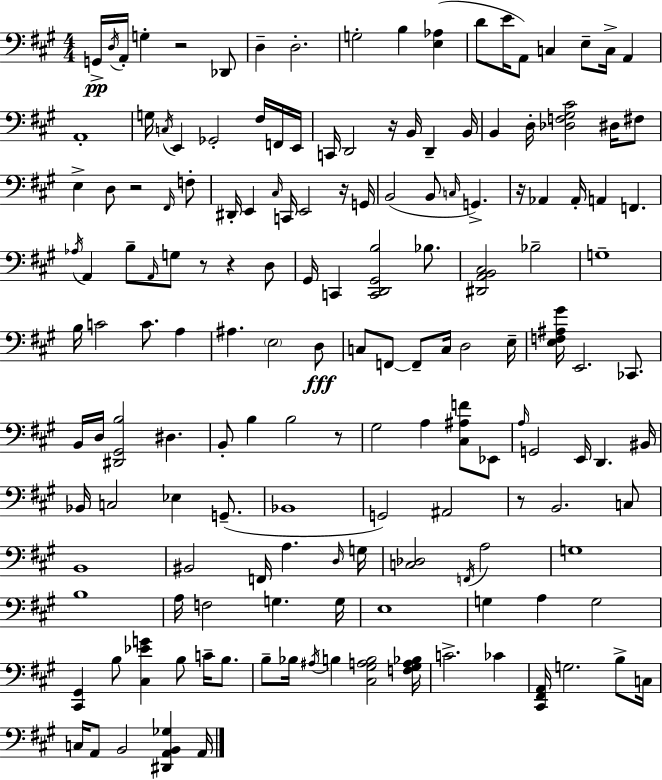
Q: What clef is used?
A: bass